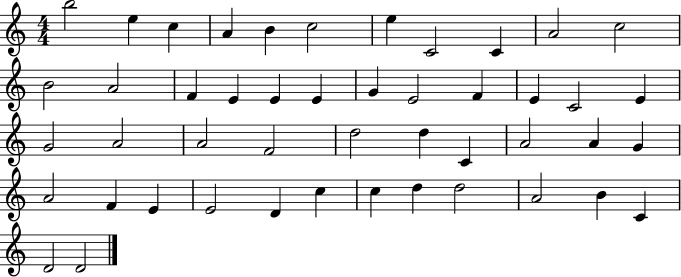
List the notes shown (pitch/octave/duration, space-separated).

B5/h E5/q C5/q A4/q B4/q C5/h E5/q C4/h C4/q A4/h C5/h B4/h A4/h F4/q E4/q E4/q E4/q G4/q E4/h F4/q E4/q C4/h E4/q G4/h A4/h A4/h F4/h D5/h D5/q C4/q A4/h A4/q G4/q A4/h F4/q E4/q E4/h D4/q C5/q C5/q D5/q D5/h A4/h B4/q C4/q D4/h D4/h